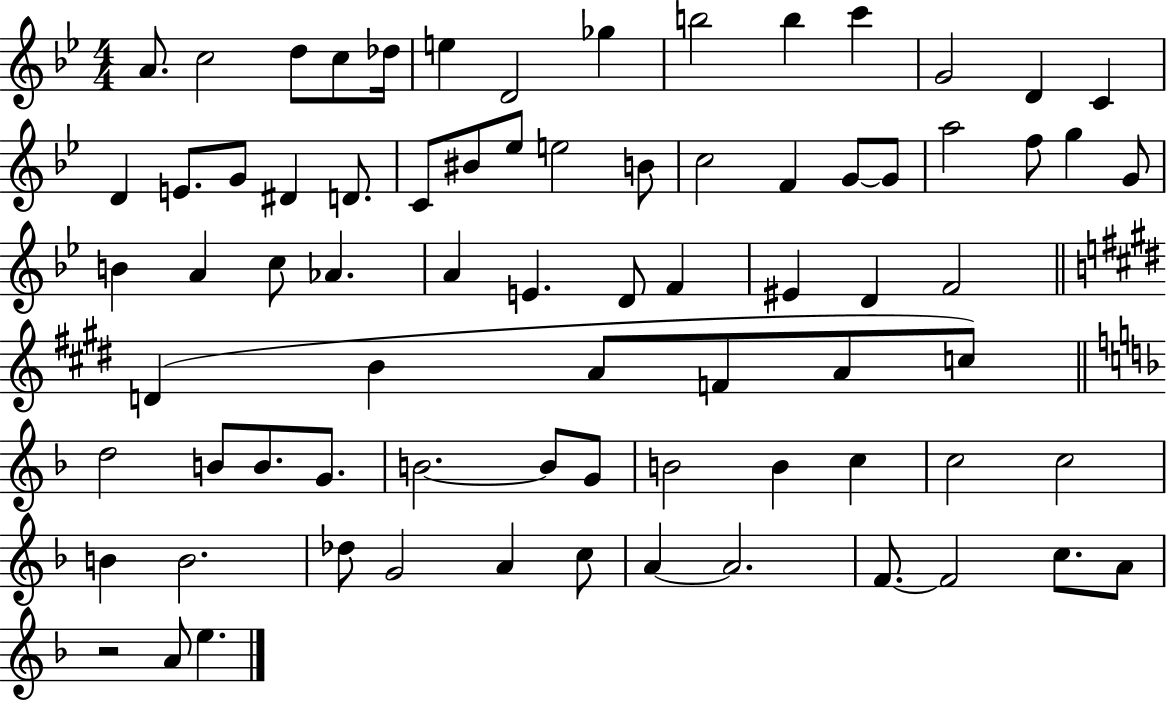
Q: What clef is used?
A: treble